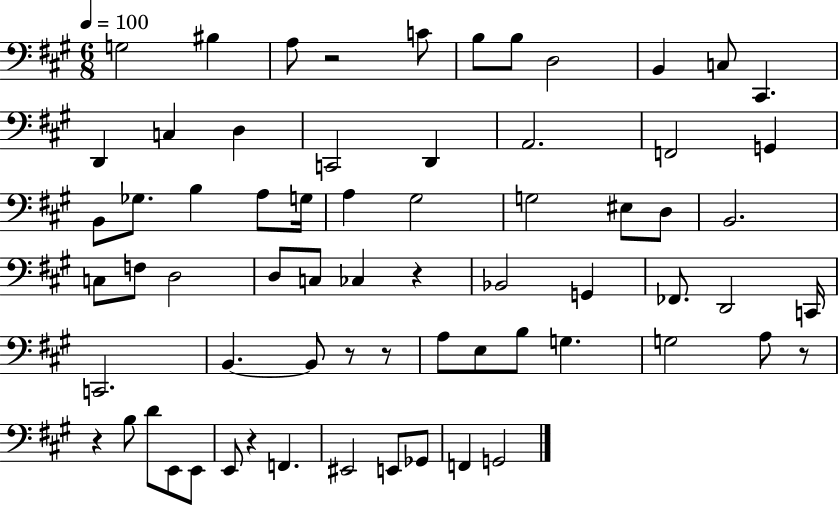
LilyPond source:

{
  \clef bass
  \numericTimeSignature
  \time 6/8
  \key a \major
  \tempo 4 = 100
  g2 bis4 | a8 r2 c'8 | b8 b8 d2 | b,4 c8 cis,4. | \break d,4 c4 d4 | c,2 d,4 | a,2. | f,2 g,4 | \break b,8 ges8. b4 a8 g16 | a4 gis2 | g2 eis8 d8 | b,2. | \break c8 f8 d2 | d8 c8 ces4 r4 | bes,2 g,4 | fes,8. d,2 c,16 | \break c,2. | b,4.~ b,8 r8 r8 | a8 e8 b8 g4. | g2 a8 r8 | \break r4 b8 d'8 e,8 e,8 | e,8 r4 f,4. | eis,2 e,8 ges,8 | f,4 g,2 | \break \bar "|."
}